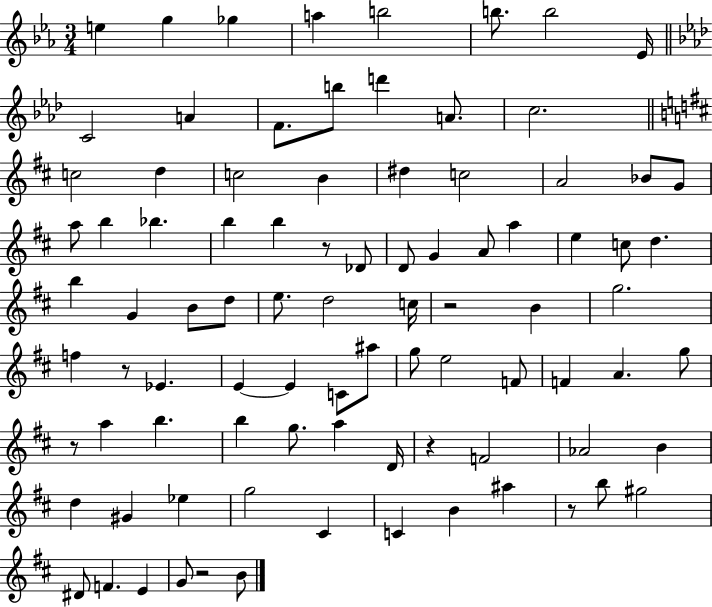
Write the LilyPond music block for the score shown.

{
  \clef treble
  \numericTimeSignature
  \time 3/4
  \key ees \major
  e''4 g''4 ges''4 | a''4 b''2 | b''8. b''2 ees'16 | \bar "||" \break \key aes \major c'2 a'4 | f'8. b''8 d'''4 a'8. | c''2. | \bar "||" \break \key b \minor c''2 d''4 | c''2 b'4 | dis''4 c''2 | a'2 bes'8 g'8 | \break a''8 b''4 bes''4. | b''4 b''4 r8 des'8 | d'8 g'4 a'8 a''4 | e''4 c''8 d''4. | \break b''4 g'4 b'8 d''8 | e''8. d''2 c''16 | r2 b'4 | g''2. | \break f''4 r8 ees'4. | e'4~ e'4 c'8 ais''8 | g''8 e''2 f'8 | f'4 a'4. g''8 | \break r8 a''4 b''4. | b''4 g''8. a''4 d'16 | r4 f'2 | aes'2 b'4 | \break d''4 gis'4 ees''4 | g''2 cis'4 | c'4 b'4 ais''4 | r8 b''8 gis''2 | \break dis'8 f'4. e'4 | g'8 r2 b'8 | \bar "|."
}